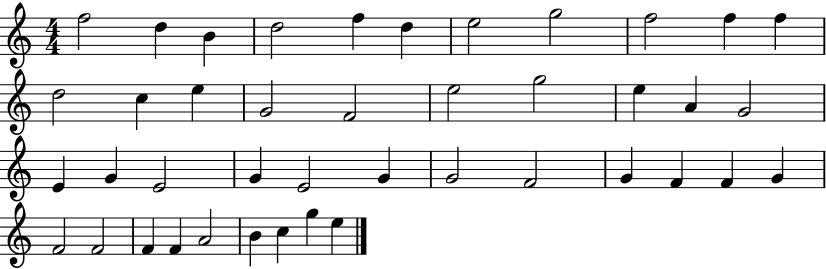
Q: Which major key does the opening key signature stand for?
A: C major